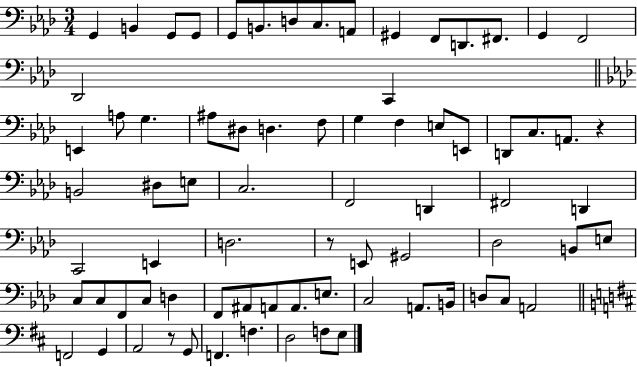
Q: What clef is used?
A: bass